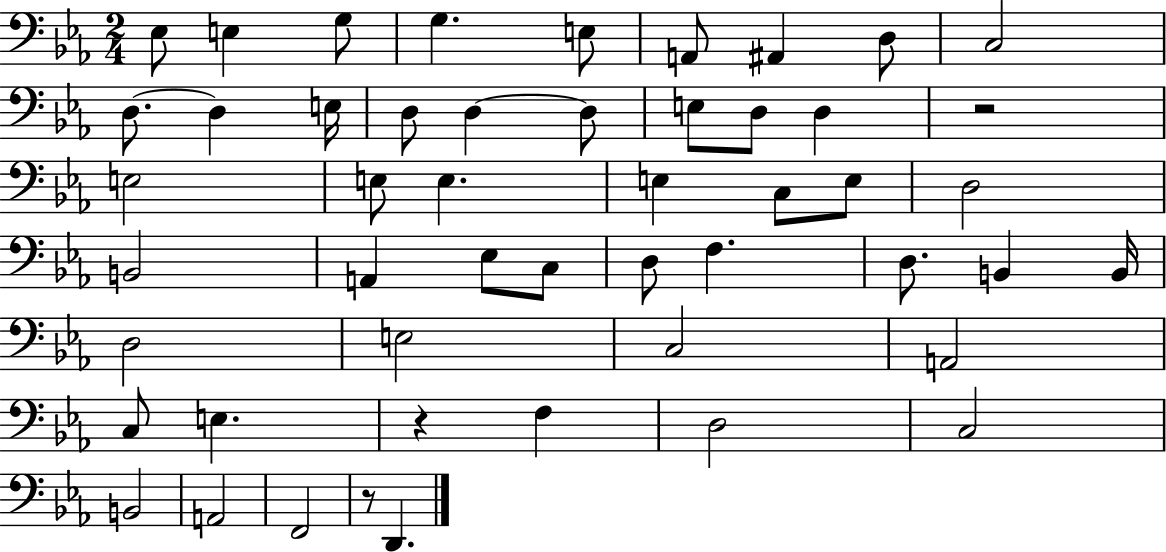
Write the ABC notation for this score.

X:1
T:
M:2/4
L:1/8
K:Eb clef=bass
E, =E,2 G, | G,3 =E, | =A,, ^A,,2 D, | C,4 |
D,3/2- D,2 =E,/2 | D, D,2- D, | =E, D, D,2 | z4 |
=E,4 | =E, =E,3 | =E,2 C, =E, | D,4 |
=B,,4 | =A,,2 E, C, | D, F,3 | D,3/2 =B,,2 =B,,/2 |
D,4 | =E,4 | C,4 | =A,,4 |
C, =E,3 | z2 F,2 | D,4 | C,4 |
=B,,4 | =A,,4 | F,,4 | z D,,3 |]